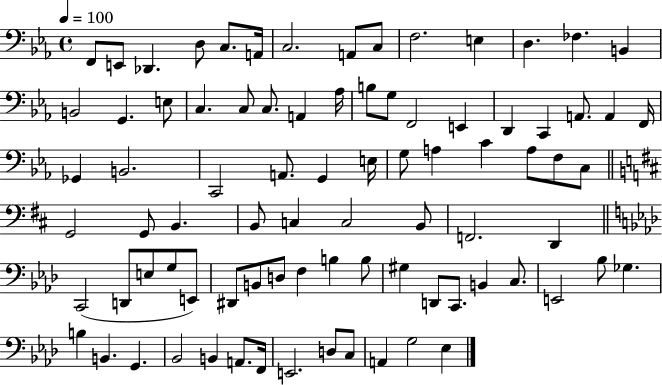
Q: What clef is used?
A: bass